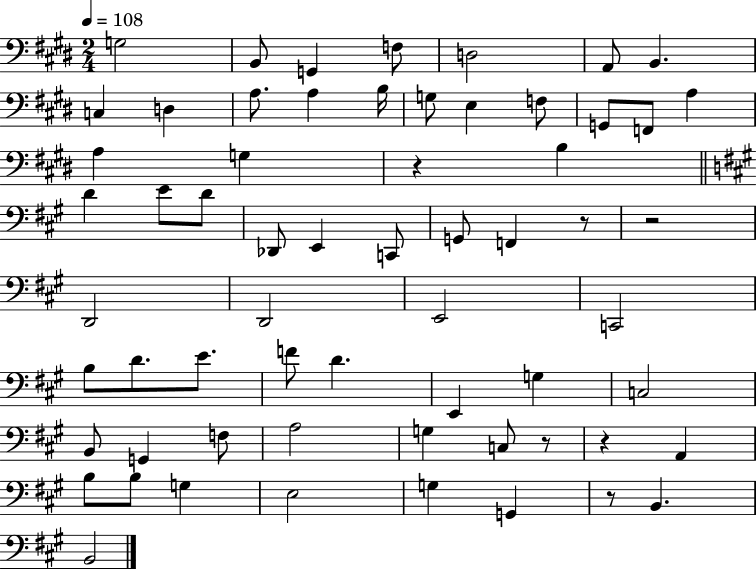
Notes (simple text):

G3/h B2/e G2/q F3/e D3/h A2/e B2/q. C3/q D3/q A3/e. A3/q B3/s G3/e E3/q F3/e G2/e F2/e A3/q A3/q G3/q R/q B3/q D4/q E4/e D4/e Db2/e E2/q C2/e G2/e F2/q R/e R/h D2/h D2/h E2/h C2/h B3/e D4/e. E4/e. F4/e D4/q. E2/q G3/q C3/h B2/e G2/q F3/e A3/h G3/q C3/e R/e R/q A2/q B3/e B3/e G3/q E3/h G3/q G2/q R/e B2/q. B2/h